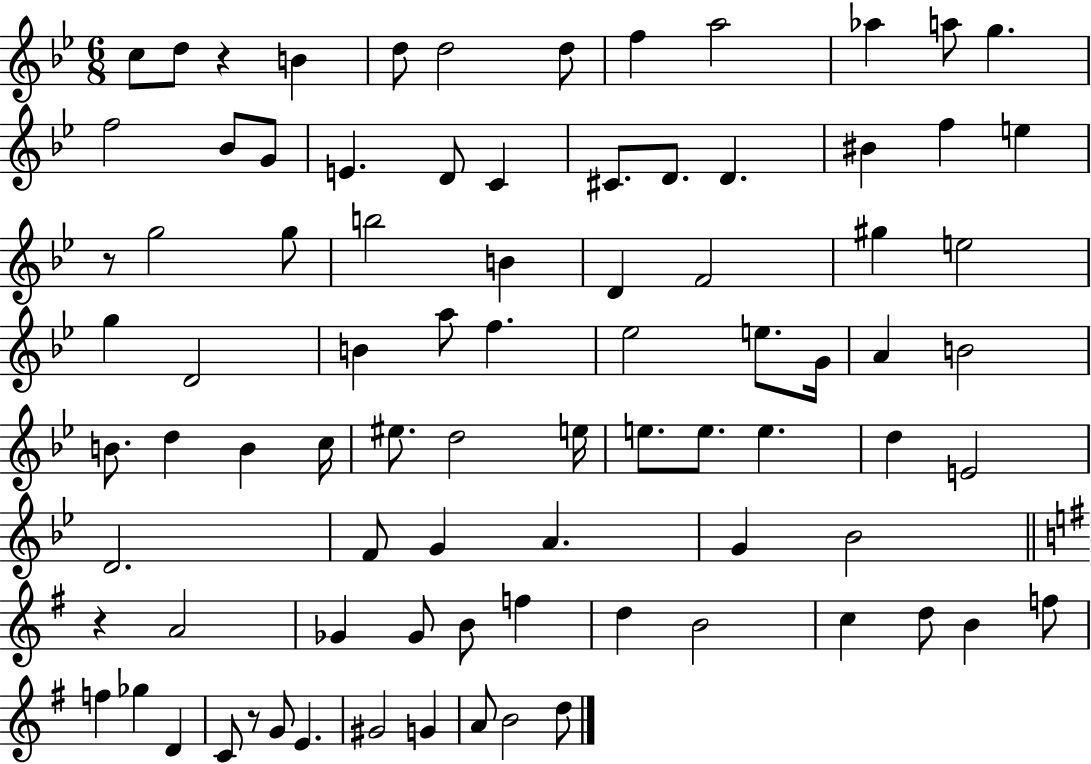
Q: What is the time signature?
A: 6/8